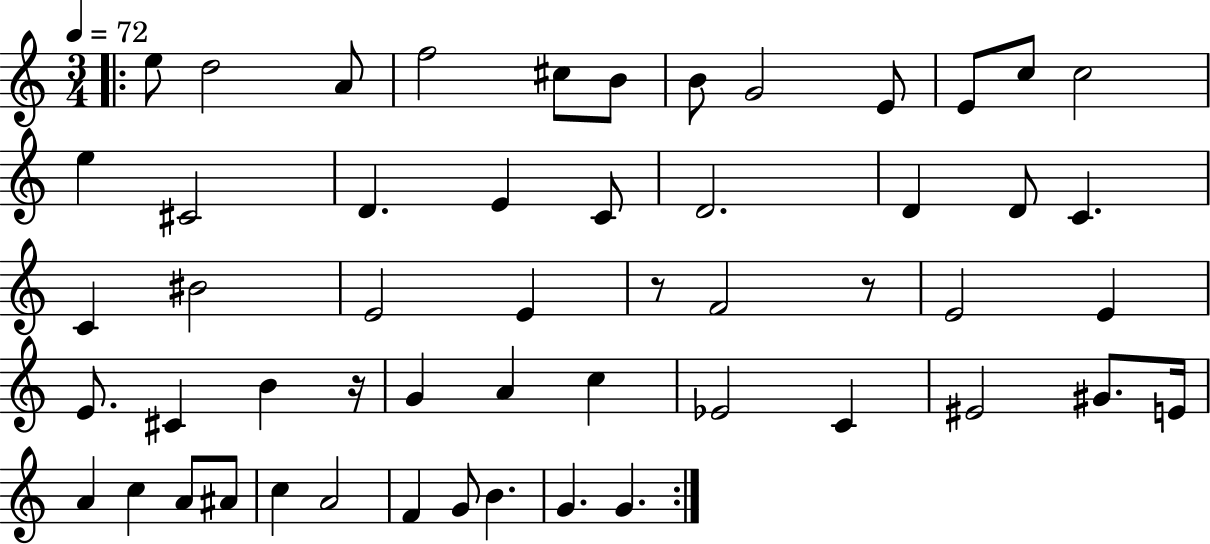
{
  \clef treble
  \numericTimeSignature
  \time 3/4
  \key c \major
  \tempo 4 = 72
  \repeat volta 2 { \bar ".|:" e''8 d''2 a'8 | f''2 cis''8 b'8 | b'8 g'2 e'8 | e'8 c''8 c''2 | \break e''4 cis'2 | d'4. e'4 c'8 | d'2. | d'4 d'8 c'4. | \break c'4 bis'2 | e'2 e'4 | r8 f'2 r8 | e'2 e'4 | \break e'8. cis'4 b'4 r16 | g'4 a'4 c''4 | ees'2 c'4 | eis'2 gis'8. e'16 | \break a'4 c''4 a'8 ais'8 | c''4 a'2 | f'4 g'8 b'4. | g'4. g'4. | \break }
}